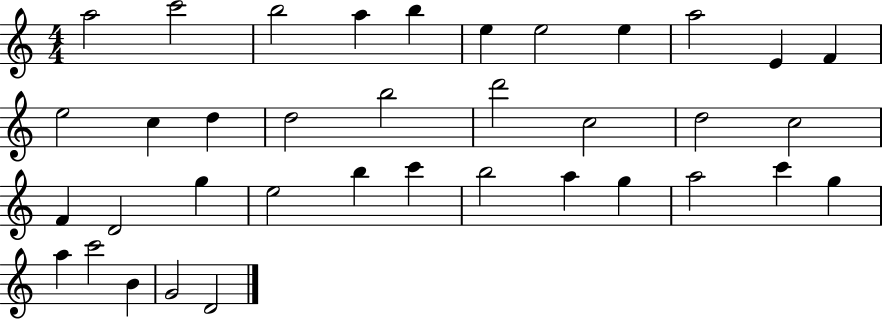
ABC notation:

X:1
T:
M:4/4
L:1/8
K:C
a4 c'4 | b4 a2 b2 | e2 e4 e2 | a4 E2 F2 |
e4 c2 d2 | d4 b4 | d'4 c4 | d4 c4 |
F2 D4 g2 | e4 b2 c'2 | b4 a2 g2 | a4 c'2 g2 |
a2 c'4 B2 | G4 D4 |]